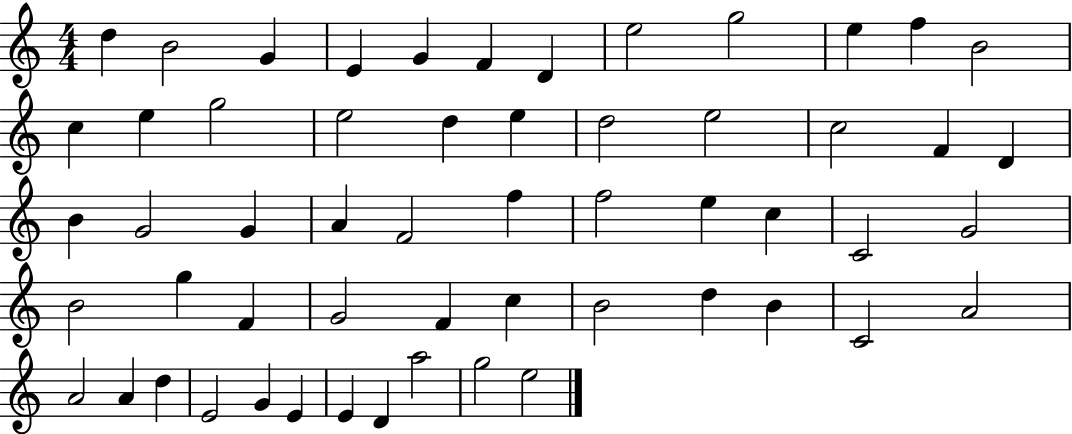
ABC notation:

X:1
T:
M:4/4
L:1/8
K:C
d2 B4 G2 | E2 G2 F2 D2 | e4 g4 | e2 f2 B4 |
c2 e2 g4 | e4 d2 e2 | d4 e4 | c4 F2 D2 |
B2 G4 G2 | A2 F4 f2 | f4 e2 c2 | C4 G4 |
B4 g2 F2 | G4 F2 c2 | B4 d2 B2 | C4 A4 |
A4 A2 d2 | E4 G2 E2 | E2 D2 a4 | g4 e4 |]